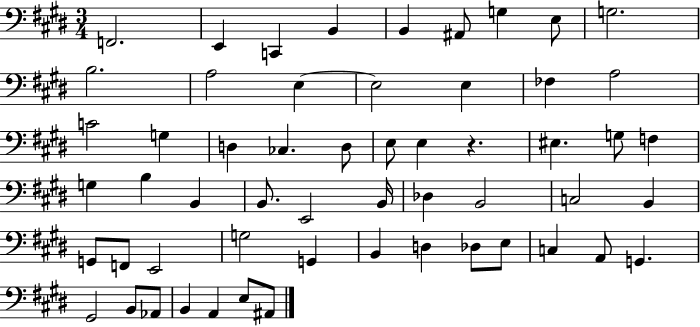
X:1
T:
M:3/4
L:1/8
K:E clef=bass
=F,,6 | E,,2 =C,,2 B,,2 | B,,2 ^A,, =G,2 E, | =G,6 |
B,6 | A,4 E,2- | E,4 E,2 | _F,2 A,4 |
=C4 =G,2 | =D,2 _C,3 =D, | E, E,2 z3 | ^E,3 =G, =F,2 |
=G,2 B,2 B,,2 | B,,3/2 E,,4 B,,/2 | _D,2 B,,4 | =C,4 B,,2 |
=G,, =F,, E,,4 | =G,4 =G,,2 | B,,2 =D,2 _D, E, | =C,2 A,, =G,,3 |
G,,4 B,, _A,, | B,,2 A,,2 E, ^A,, |]